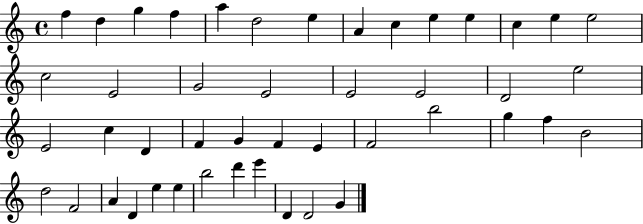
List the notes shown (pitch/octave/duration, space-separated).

F5/q D5/q G5/q F5/q A5/q D5/h E5/q A4/q C5/q E5/q E5/q C5/q E5/q E5/h C5/h E4/h G4/h E4/h E4/h E4/h D4/h E5/h E4/h C5/q D4/q F4/q G4/q F4/q E4/q F4/h B5/h G5/q F5/q B4/h D5/h F4/h A4/q D4/q E5/q E5/q B5/h D6/q E6/q D4/q D4/h G4/q